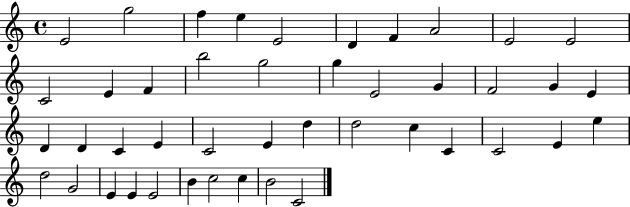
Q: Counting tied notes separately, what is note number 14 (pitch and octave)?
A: B5